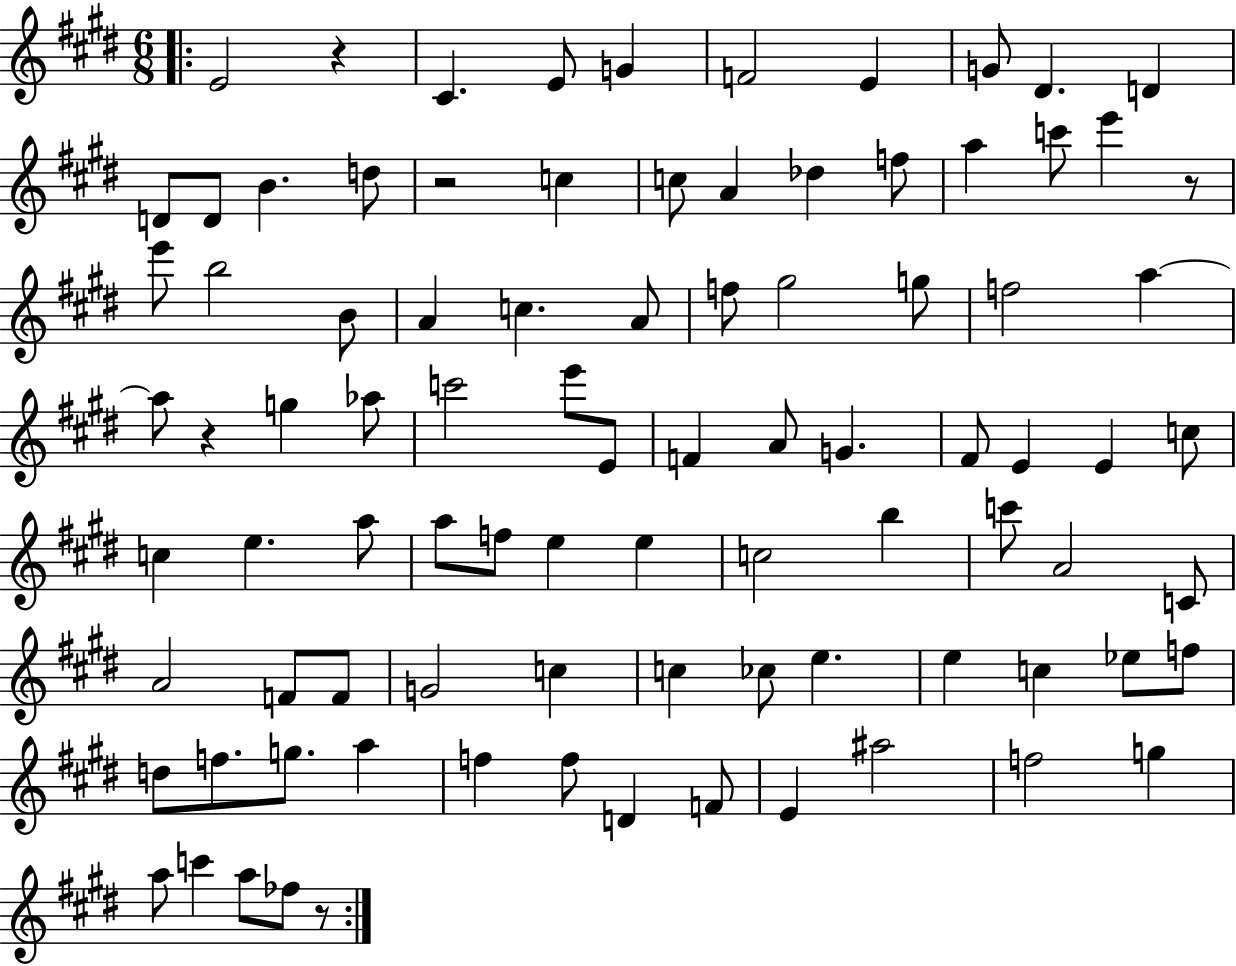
E4/h R/q C#4/q. E4/e G4/q F4/h E4/q G4/e D#4/q. D4/q D4/e D4/e B4/q. D5/e R/h C5/q C5/e A4/q Db5/q F5/e A5/q C6/e E6/q R/e E6/e B5/h B4/e A4/q C5/q. A4/e F5/e G#5/h G5/e F5/h A5/q A5/e R/q G5/q Ab5/e C6/h E6/e E4/e F4/q A4/e G4/q. F#4/e E4/q E4/q C5/e C5/q E5/q. A5/e A5/e F5/e E5/q E5/q C5/h B5/q C6/e A4/h C4/e A4/h F4/e F4/e G4/h C5/q C5/q Cb5/e E5/q. E5/q C5/q Eb5/e F5/e D5/e F5/e. G5/e. A5/q F5/q F5/e D4/q F4/e E4/q A#5/h F5/h G5/q A5/e C6/q A5/e Fb5/e R/e